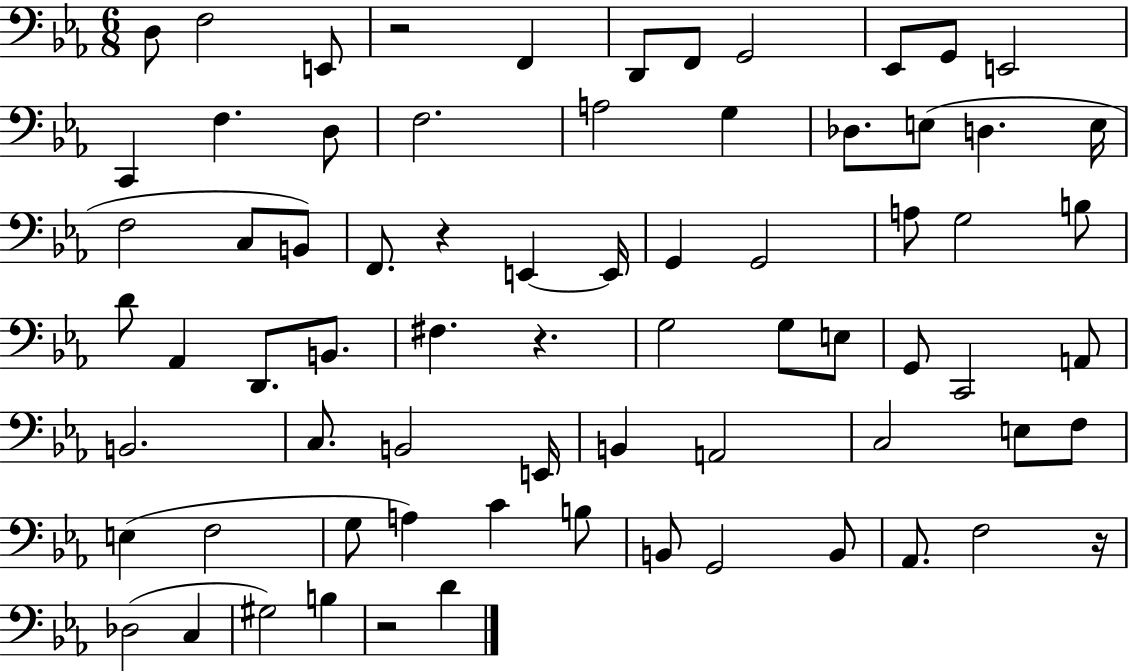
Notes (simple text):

D3/e F3/h E2/e R/h F2/q D2/e F2/e G2/h Eb2/e G2/e E2/h C2/q F3/q. D3/e F3/h. A3/h G3/q Db3/e. E3/e D3/q. E3/s F3/h C3/e B2/e F2/e. R/q E2/q E2/s G2/q G2/h A3/e G3/h B3/e D4/e Ab2/q D2/e. B2/e. F#3/q. R/q. G3/h G3/e E3/e G2/e C2/h A2/e B2/h. C3/e. B2/h E2/s B2/q A2/h C3/h E3/e F3/e E3/q F3/h G3/e A3/q C4/q B3/e B2/e G2/h B2/e Ab2/e. F3/h R/s Db3/h C3/q G#3/h B3/q R/h D4/q